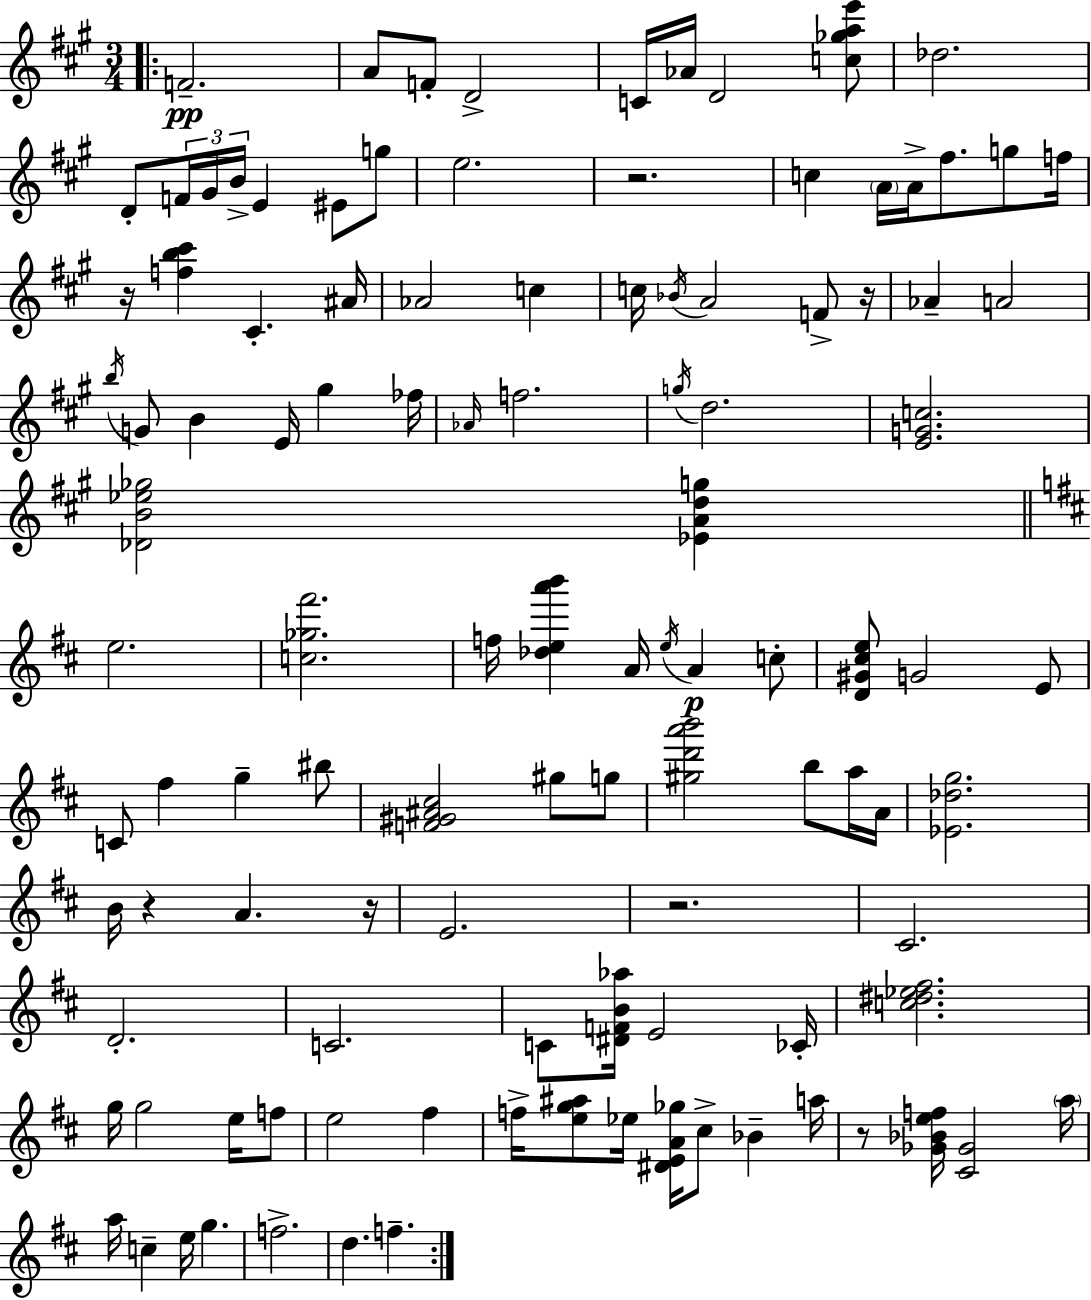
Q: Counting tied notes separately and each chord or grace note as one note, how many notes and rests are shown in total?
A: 111